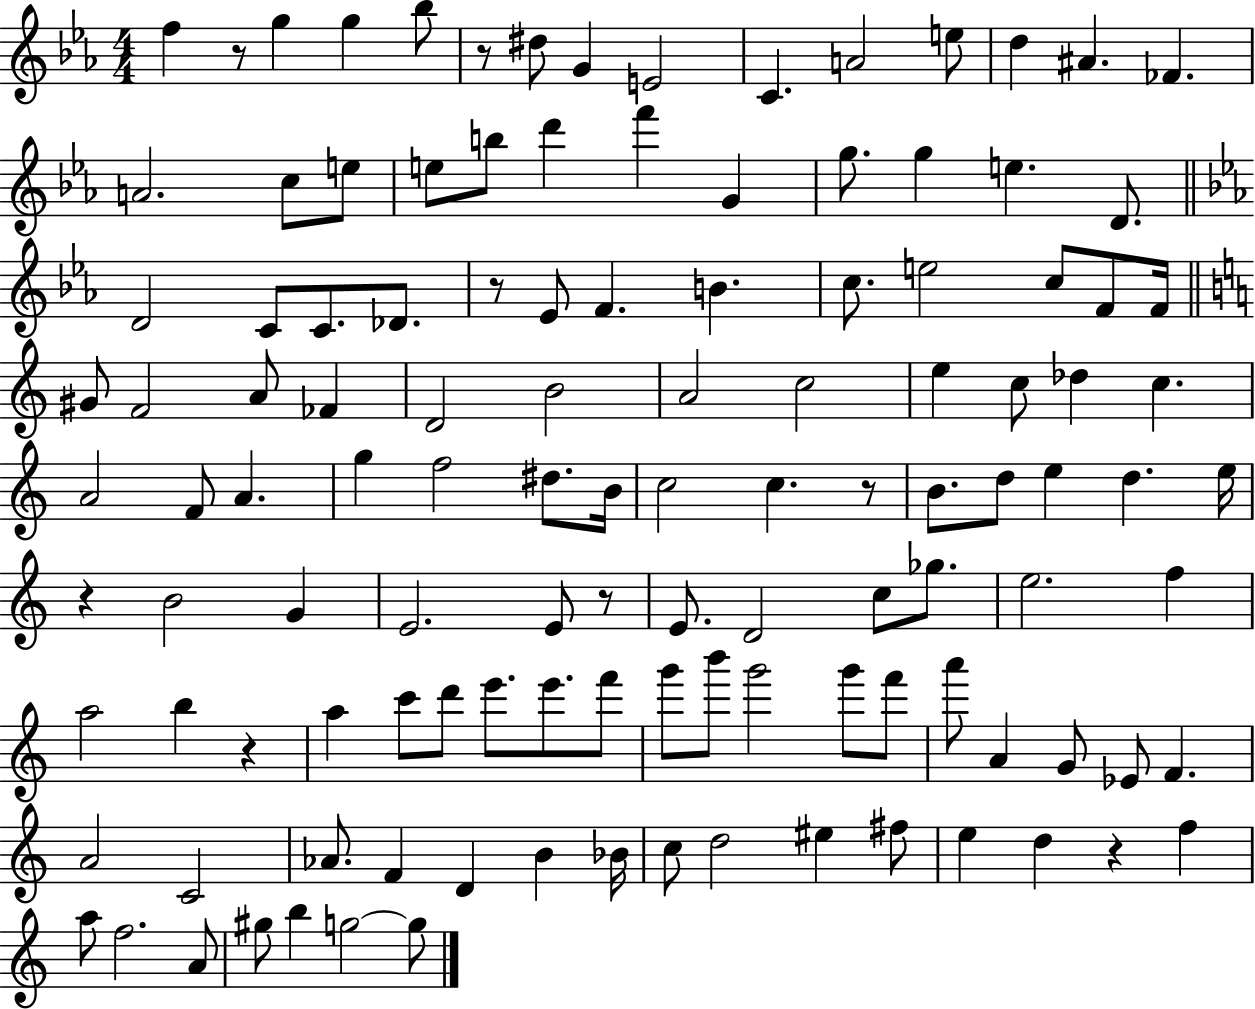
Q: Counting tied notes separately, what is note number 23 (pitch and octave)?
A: G5